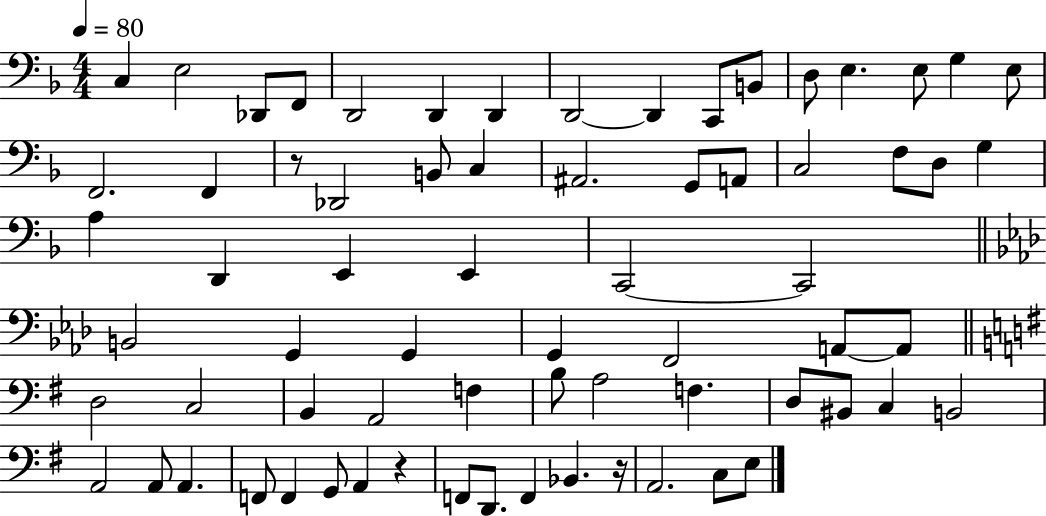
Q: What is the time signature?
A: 4/4